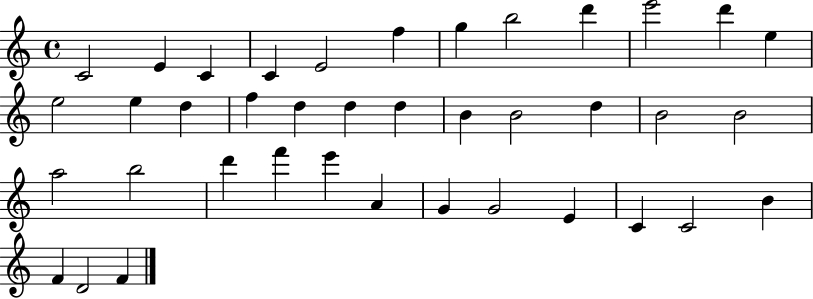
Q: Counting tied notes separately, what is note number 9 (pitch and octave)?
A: D6